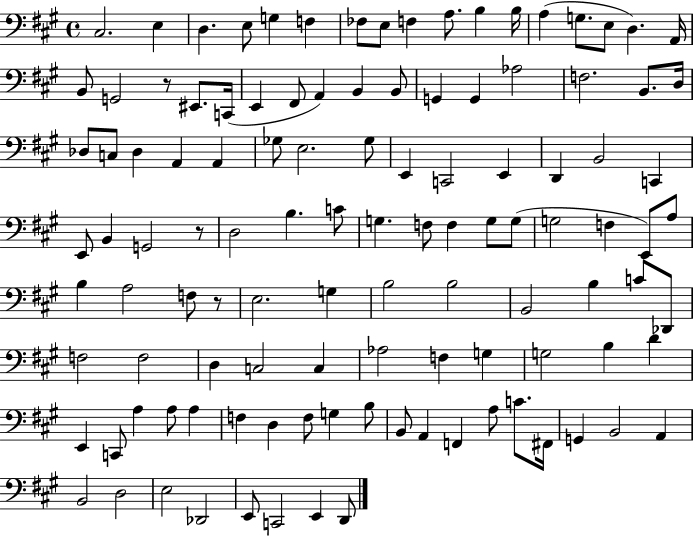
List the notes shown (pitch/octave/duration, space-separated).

C#3/h. E3/q D3/q. E3/e G3/q F3/q Fb3/e E3/e F3/q A3/e. B3/q B3/s A3/q G3/e. E3/e D3/q. A2/s B2/e G2/h R/e E#2/e. C2/s E2/q F#2/e A2/q B2/q B2/e G2/q G2/q Ab3/h F3/h. B2/e. D3/s Db3/e C3/e Db3/q A2/q A2/q Gb3/e E3/h. Gb3/e E2/q C2/h E2/q D2/q B2/h C2/q E2/e B2/q G2/h R/e D3/h B3/q. C4/e G3/q. F3/e F3/q G3/e G3/e G3/h F3/q E2/e A3/e B3/q A3/h F3/e R/e E3/h. G3/q B3/h B3/h B2/h B3/q C4/e Db2/e F3/h F3/h D3/q C3/h C3/q Ab3/h F3/q G3/q G3/h B3/q D4/q E2/q C2/e A3/q A3/e A3/q F3/q D3/q F3/e G3/q B3/e B2/e A2/q F2/q A3/e C4/e. F#2/s G2/q B2/h A2/q B2/h D3/h E3/h Db2/h E2/e C2/h E2/q D2/e